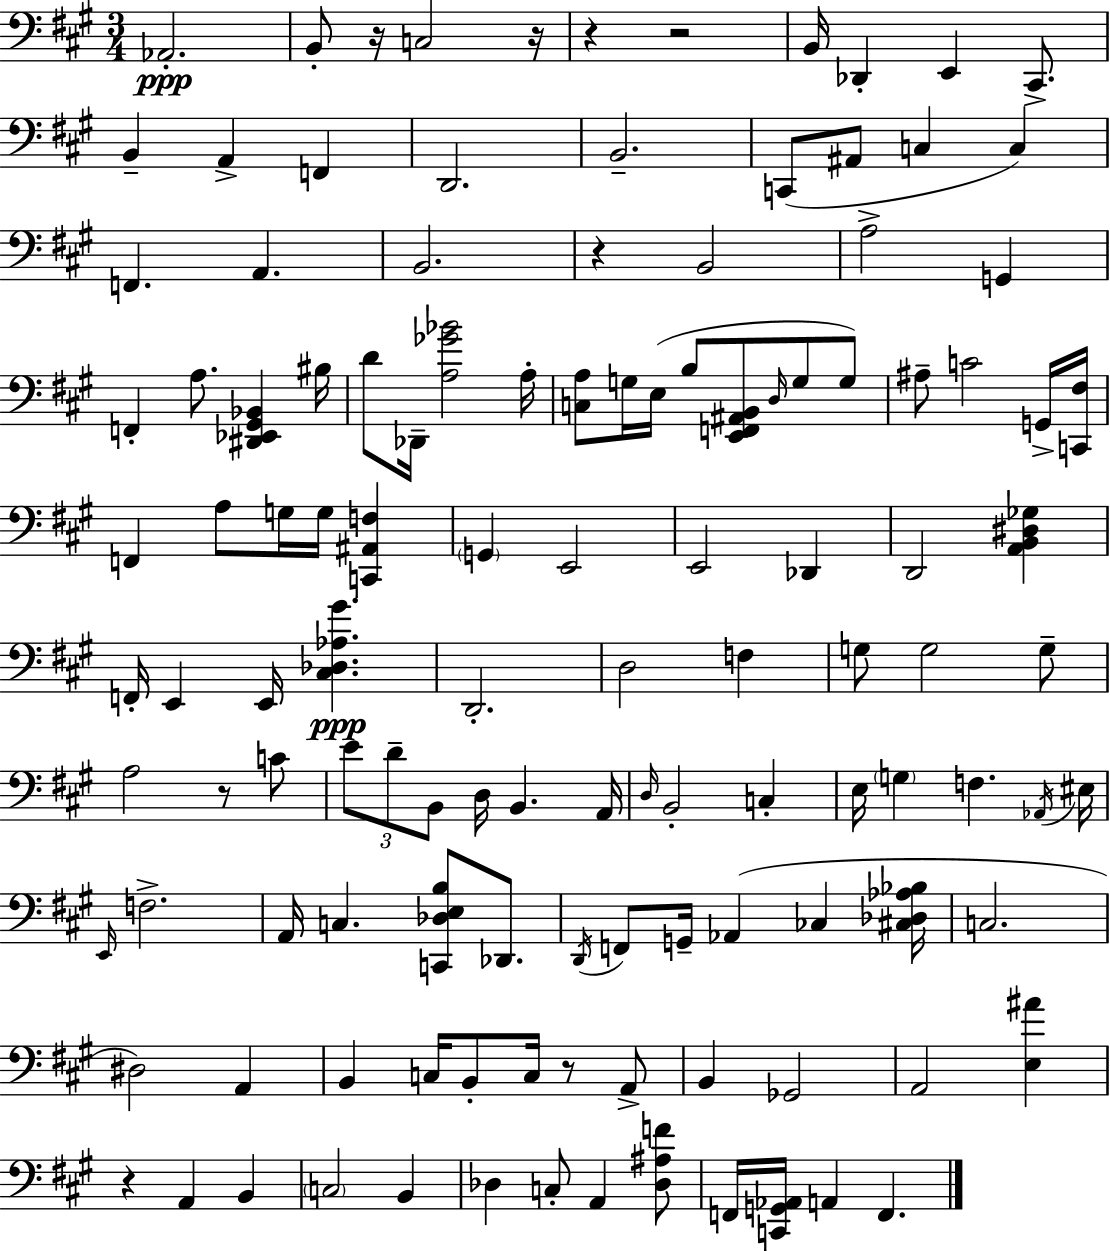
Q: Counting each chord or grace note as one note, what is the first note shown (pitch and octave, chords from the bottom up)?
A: Ab2